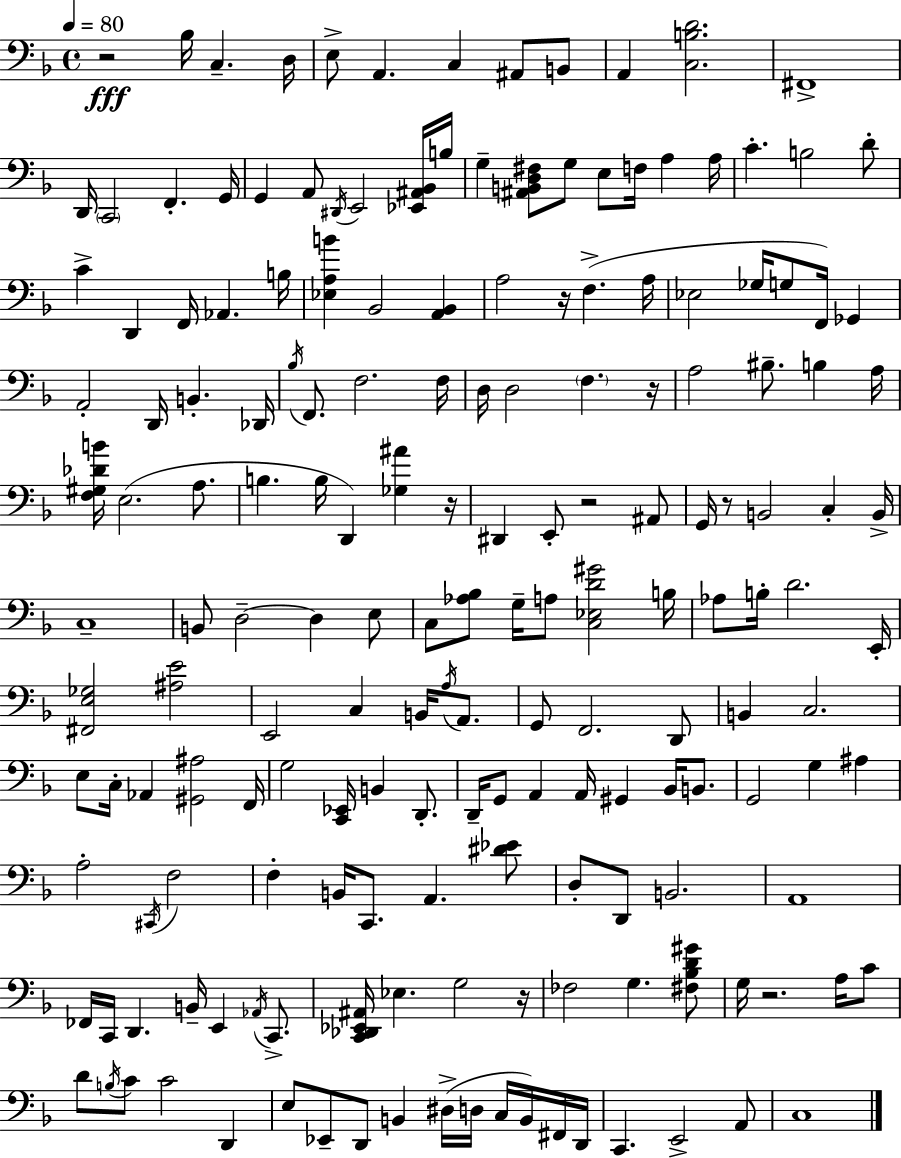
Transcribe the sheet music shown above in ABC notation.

X:1
T:
M:C
L:1/8
Q:1/4=80
K:Dm clef=bass
!fff!z4 B,/2 !tenuto!C,3 D,/2 | !accent!E, A,,3 C,2 ^A,, =B,, | A,,2 [C,=B,D]6 | !accent!^F,,8 |
D,,/2 C,,4 .F,,3 G,,/2 | G,,2 A,, {/^D,,/2} E,,4 [_E,,^A,,B,,]/2 =B,/2 | !tenuto!G,2 [^A,,=B,,D,^F,] G, E, =F,/2 =A,2 =A,/2 | .C3 =B,4 .D |
!accent!C2 D,,2 F,,/2 _A,,3 =B,/2 | [_E,A,=B]2 _B,,4 [A,,_B,,]2 | A,4 z/2 (!accent!F,3 A,/2 | _E,4 _G,/2 =G, F,,/2) _G,,2 |
.A,,4 D,,/2 .=B,,3 _D,,/2 | {/B,/2} F,,3/2 F,6 F,/2 | D,/2 D,4 F,3 z/2 | A,4 !tenuto!^B,3/2 =B,2 A,/2 |
[F,^G,_D=B]/2 (E,6 A,3/2 | =B,3 =B,/2 D,,2) [_G,^A]2 z/2 | ^D,,2 .E,, z4 ^A,, | G,,/2 z =B,,4 .C,2 !accent!=B,,/2 |
!tenuto!C,8 | =B,, !tenuto!D,4- D,2 E, | C, [_A,B,] !tenuto!G,/2 =A, [C,_E,D^G]4 =B,/2 | _A, .=B,/2 D6 .E,,/2 |
[^F,,E,_G,]4 [^A,E]4 | E,,4 C,2 =B,,/2 {/A,/2} A,,3/2 | G,, F,,6 D,, | =B,,2 C,6 |
E, .C,/2 _A,,2 [^G,,^A,]4 F,,/2 | G,4 [C,,_E,,]/2 =B,,2 .D,,3/2 | !tenuto!D,,/2 G,, A,,2 A,,/2 ^G,,2 B,,/2 =B,,3/2 | G,,4 G,2 ^A,2 |
.A,4 {/^C,,/2} F,4 | .F,2 =B,,/2 C,,3/2 A,,3 [^D_E] | .D, D,, =B,,6 | A,,8 |
_F,,/2 C,,/2 D,,3 !tenuto!=B,,/2 E,,2 {/_A,,/2} !accent!C,,3/2 | [C,,_D,,_E,,^A,,]/2 _E,3 G,4 z/2 | _F,4 G,3 [^F,B,D^G] | G,/2 z6 A,/2 C |
D {/=B,/2} C C4 D,,2 | E, !tenuto!_E,, D,, =B,,2 (!accent!^D,/2 =D,/2 C,/2 =B,,/2) ^F,,/2 =D,,/2 | C,,3 !accent!E,,4 A,, | C,8 |]